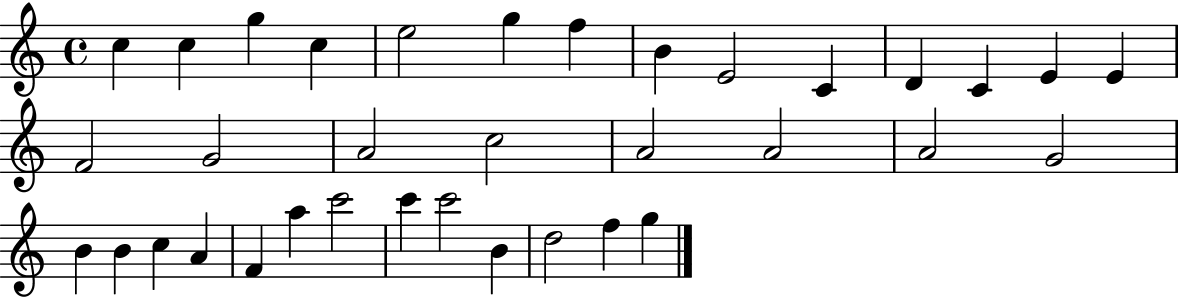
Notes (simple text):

C5/q C5/q G5/q C5/q E5/h G5/q F5/q B4/q E4/h C4/q D4/q C4/q E4/q E4/q F4/h G4/h A4/h C5/h A4/h A4/h A4/h G4/h B4/q B4/q C5/q A4/q F4/q A5/q C6/h C6/q C6/h B4/q D5/h F5/q G5/q